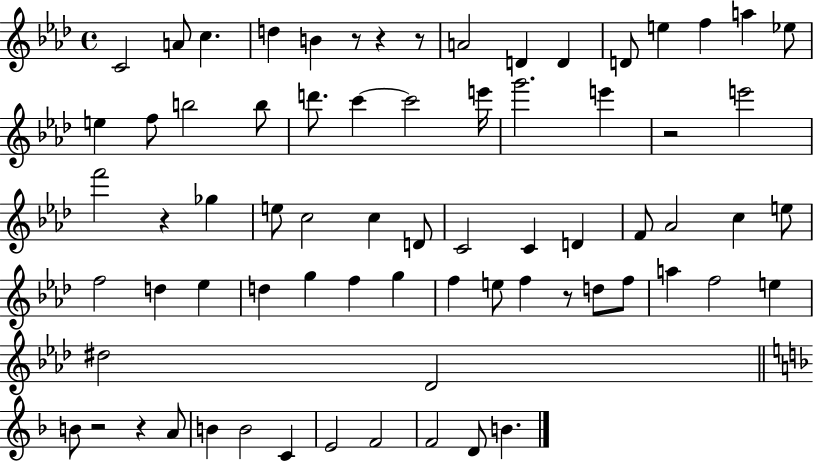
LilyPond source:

{
  \clef treble
  \time 4/4
  \defaultTimeSignature
  \key aes \major
  c'2 a'8 c''4. | d''4 b'4 r8 r4 r8 | a'2 d'4 d'4 | d'8 e''4 f''4 a''4 ees''8 | \break e''4 f''8 b''2 b''8 | d'''8. c'''4~ c'''2 e'''16 | g'''2. e'''4 | r2 e'''2 | \break f'''2 r4 ges''4 | e''8 c''2 c''4 d'8 | c'2 c'4 d'4 | f'8 aes'2 c''4 e''8 | \break f''2 d''4 ees''4 | d''4 g''4 f''4 g''4 | f''4 e''8 f''4 r8 d''8 f''8 | a''4 f''2 e''4 | \break dis''2 des'2 | \bar "||" \break \key d \minor b'8 r2 r4 a'8 | b'4 b'2 c'4 | e'2 f'2 | f'2 d'8 b'4. | \break \bar "|."
}